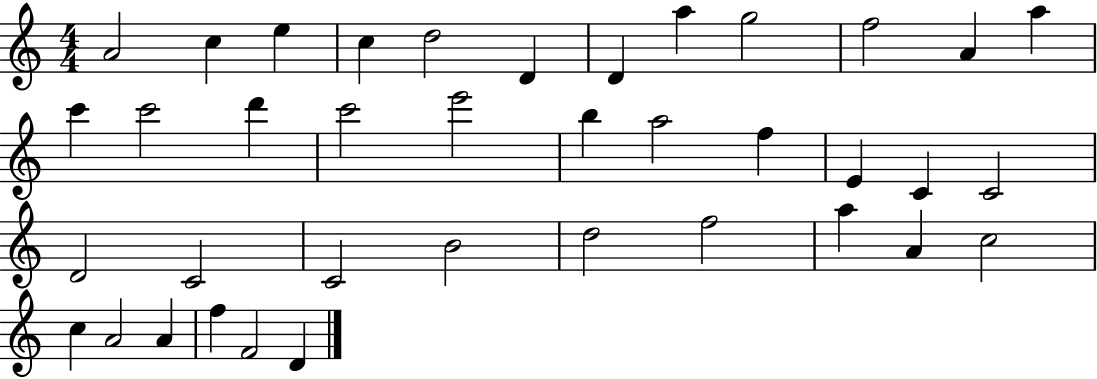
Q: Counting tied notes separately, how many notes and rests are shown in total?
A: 38